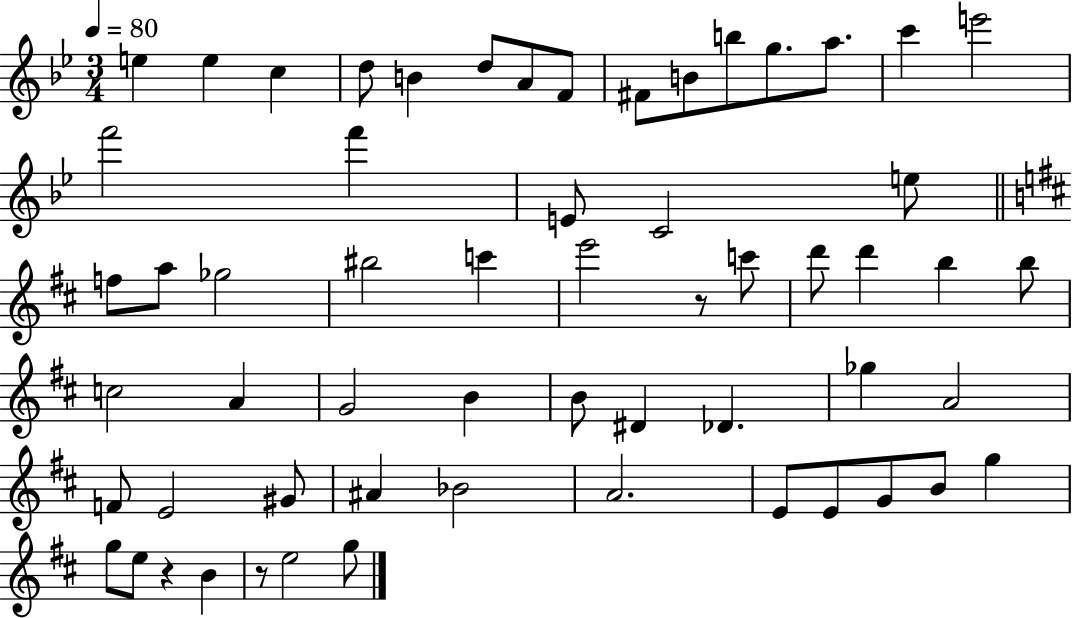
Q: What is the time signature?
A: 3/4